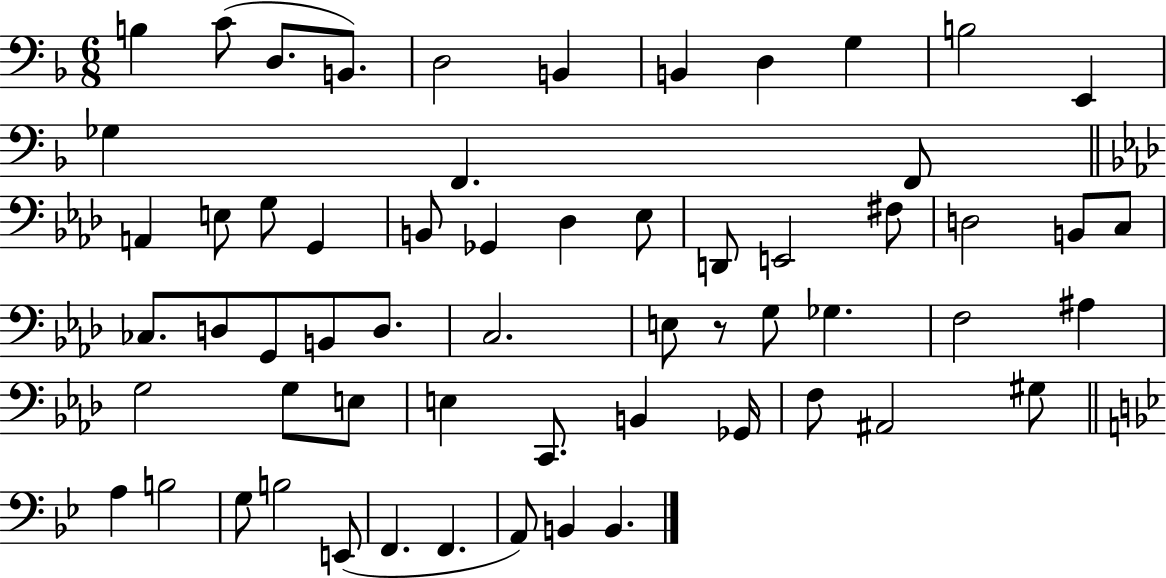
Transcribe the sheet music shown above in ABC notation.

X:1
T:
M:6/8
L:1/8
K:F clef=bass
=B,2 (C D,3/2 =B,,3/2) | D,4 =B,,2 | =B,,2 D,2 G,2 | =B,4 E,,2 |
_G,2 F,,3 F,, ||
K:Ab clef=bass
=A,,2 =E, G, G,,2 | =B,, _G,,2 D,2 E, | =D,, =E,,4 ^F, | =D,4 =B,, C, |
_C,3/2 =D, G,, =B,, =D,3/2 | C,6 | =E, z G, _G,3 | F,4 ^A,2 |
G,4 G, =E, | =E,2 C,,3/2 =B,,2 _G,,/2 | F, ^A,,4 ^G, ||
K:Bb clef=bass
A,2 =B,4 | G, =B,4 (=E,, | F,,3 F,,3 | A,,) =B,,2 =B,,3 |]